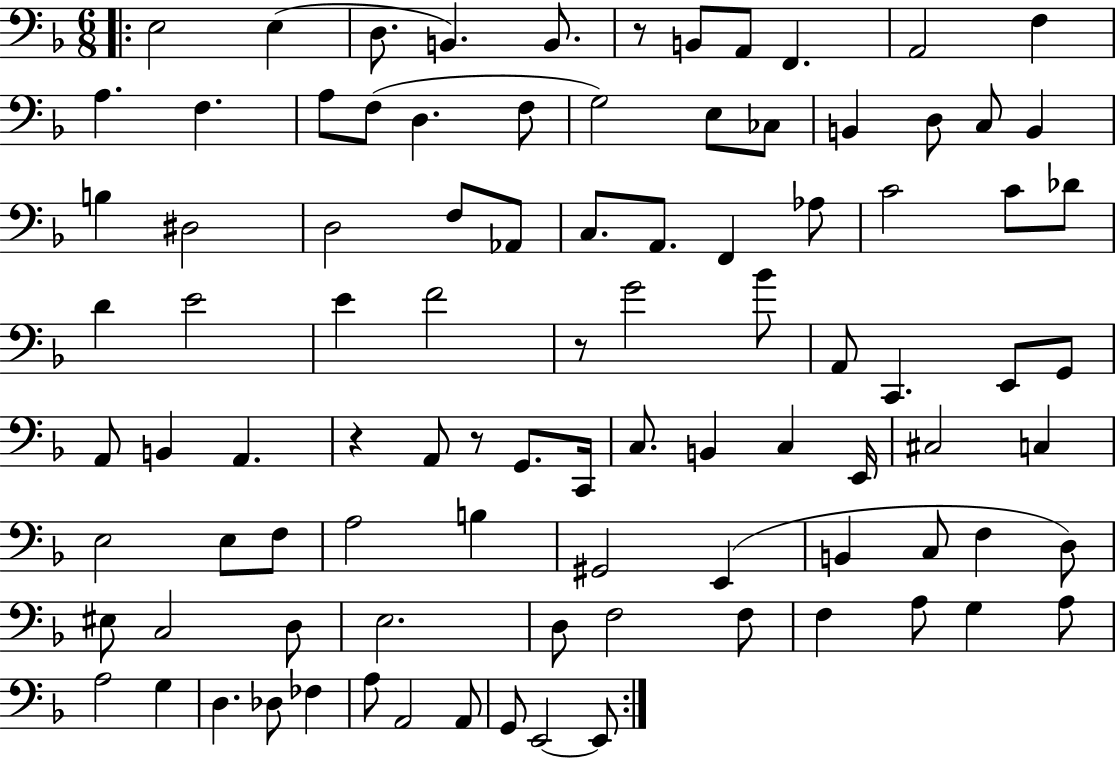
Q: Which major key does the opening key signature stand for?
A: F major